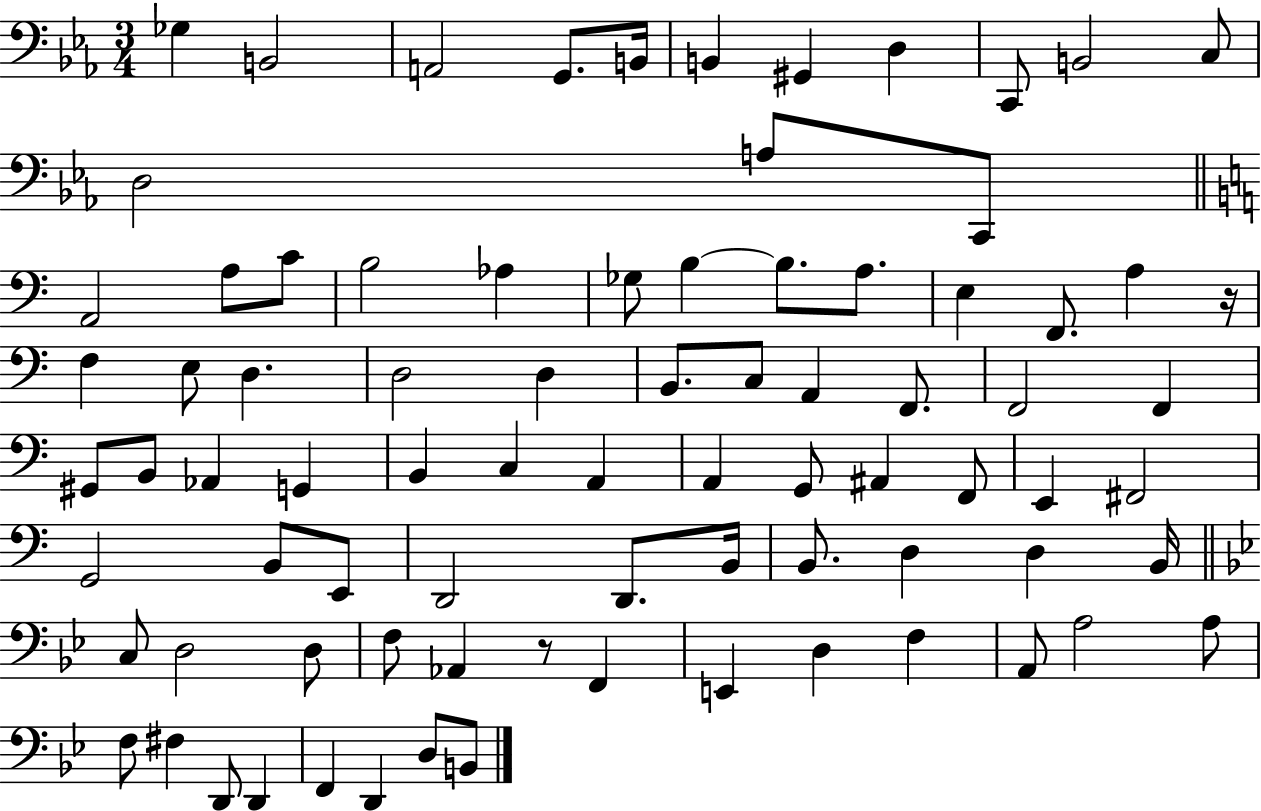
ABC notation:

X:1
T:
M:3/4
L:1/8
K:Eb clef=bass
_G,2 =B,,4 | =A,,4 G,,3/2 =B,,/2 | =B,,2 ^G,,2 D,2 | C,, =B,,4 C, |
D,4 =A, C,, ||
K:C clef=bass
A,,4 A, C | B,4 _A,2 | _G, B,2- B,3/2 A,3/2 | E,2 F,,3/2 A,2 z/2 |
F,2 E, D,3 | D,4 D,2 | B,,3/2 C, A,,2 F,,3/2 | F,,4 F,,2 |
^G,, B,, _A,,2 =G,,2 | B,,2 C,2 A,,2 | A,,2 G,, ^A,,2 F,, | E,,2 ^F,,4 |
G,,4 B,, E,, | D,,4 D,,3/2 B,,/2 | B,,3/2 D,2 D,2 B,,/2 ||
K:Bb clef=bass
C, D,4 D, | F, _A,,2 z F,,2 | =E,,2 D,2 F,2 | A,, A,4 A, |
F, ^F,2 D,, D,,2 | F,,2 D,,2 D, =B,, |]